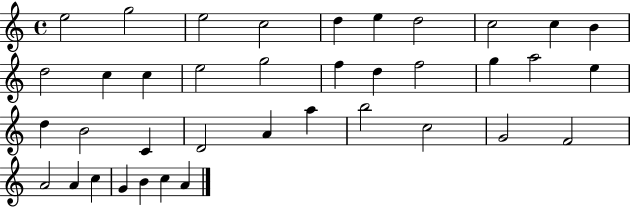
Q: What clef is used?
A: treble